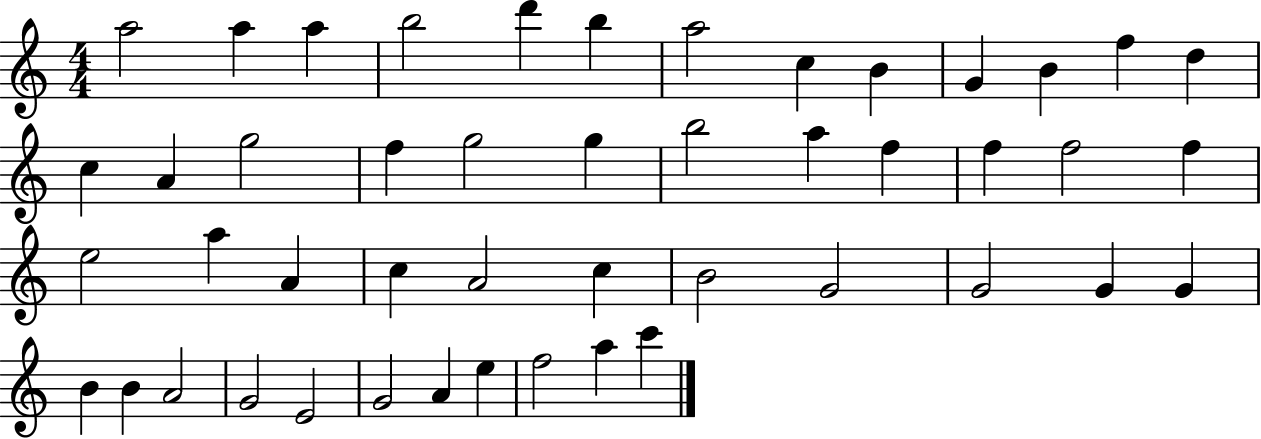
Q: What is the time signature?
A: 4/4